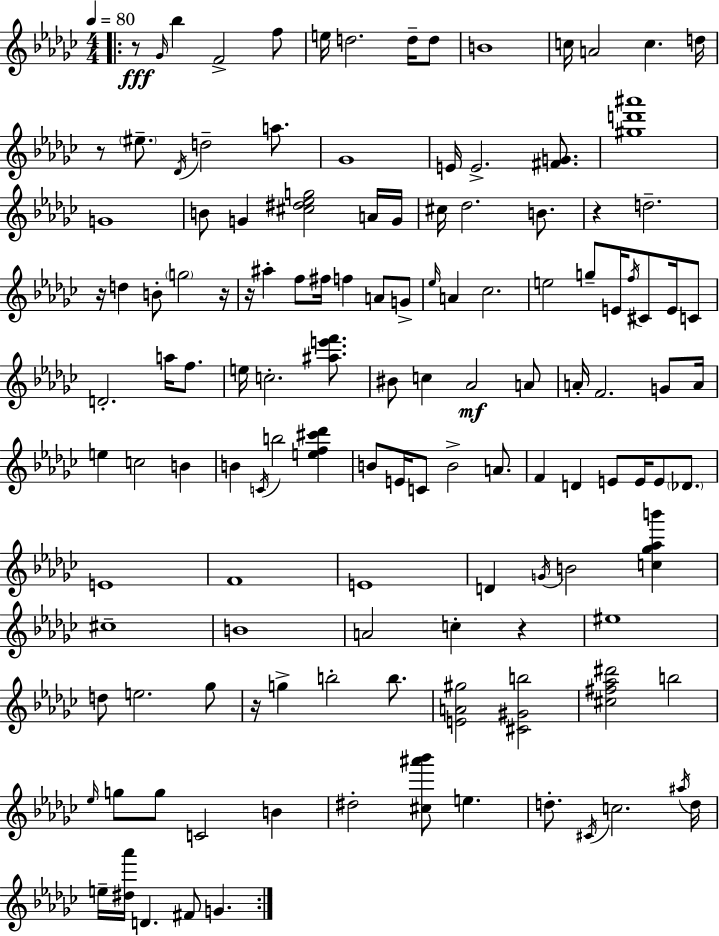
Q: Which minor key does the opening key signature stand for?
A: Eb minor